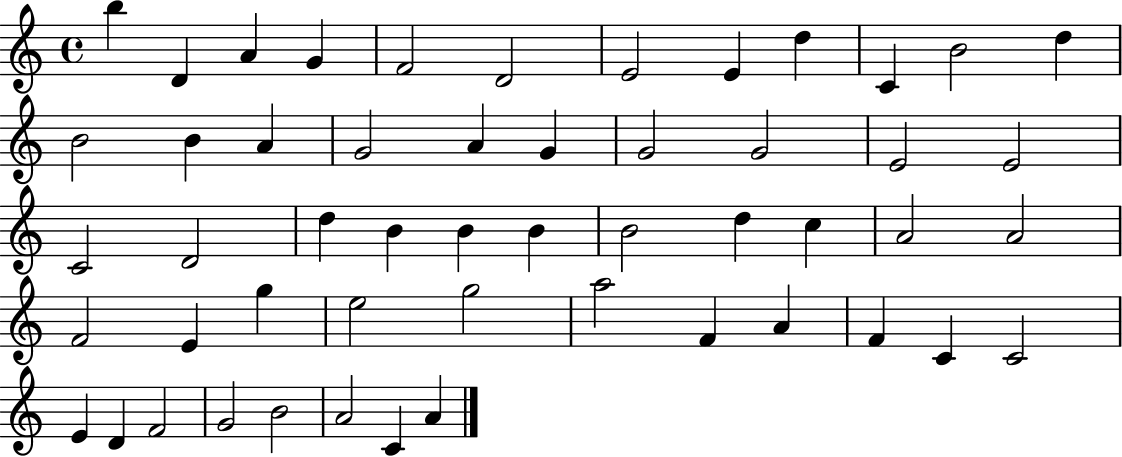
X:1
T:
M:C
L:1/8
K:C
b2 D2 A2 G2 | F4 D4 | E4 E2 d2 | C2 B4 d2 |
B4 B2 A2 | G4 A2 G2 | G4 G4 | E4 E4 |
C4 D4 | d2 B2 B2 B2 | B4 d2 c2 | A4 A4 |
F4 E2 g2 | e4 g4 | a4 F2 A2 | F2 C2 C4 |
E2 D2 F4 | G4 B4 | A4 C2 A2 |]